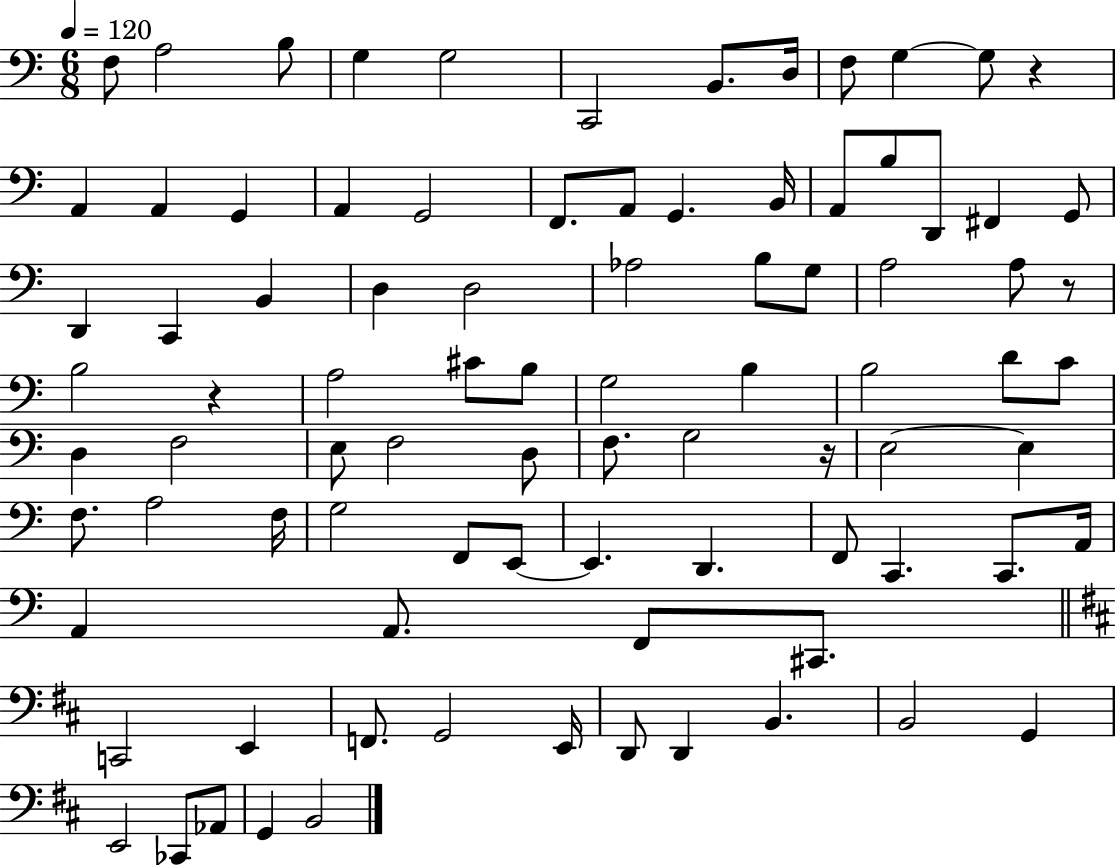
F3/e A3/h B3/e G3/q G3/h C2/h B2/e. D3/s F3/e G3/q G3/e R/q A2/q A2/q G2/q A2/q G2/h F2/e. A2/e G2/q. B2/s A2/e B3/e D2/e F#2/q G2/e D2/q C2/q B2/q D3/q D3/h Ab3/h B3/e G3/e A3/h A3/e R/e B3/h R/q A3/h C#4/e B3/e G3/h B3/q B3/h D4/e C4/e D3/q F3/h E3/e F3/h D3/e F3/e. G3/h R/s E3/h E3/q F3/e. A3/h F3/s G3/h F2/e E2/e E2/q. D2/q. F2/e C2/q. C2/e. A2/s A2/q A2/e. F2/e C#2/e. C2/h E2/q F2/e. G2/h E2/s D2/e D2/q B2/q. B2/h G2/q E2/h Cb2/e Ab2/e G2/q B2/h